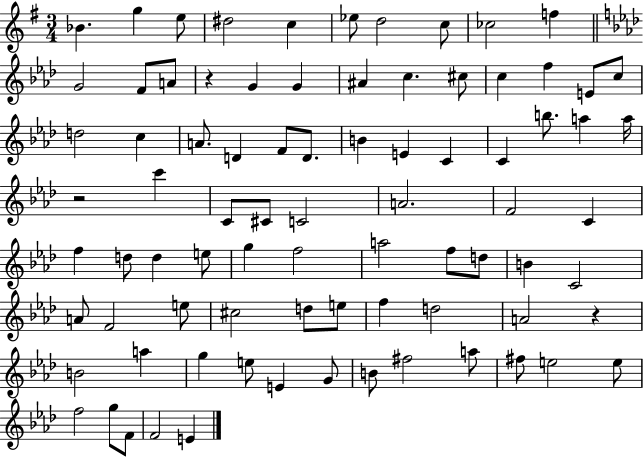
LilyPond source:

{
  \clef treble
  \numericTimeSignature
  \time 3/4
  \key g \major
  bes'4. g''4 e''8 | dis''2 c''4 | ees''8 d''2 c''8 | ces''2 f''4 | \break \bar "||" \break \key aes \major g'2 f'8 a'8 | r4 g'4 g'4 | ais'4 c''4. cis''8 | c''4 f''4 e'8 c''8 | \break d''2 c''4 | a'8. d'4 f'8 d'8. | b'4 e'4 c'4 | c'4 b''8. a''4 a''16 | \break r2 c'''4 | c'8 cis'8 c'2 | a'2. | f'2 c'4 | \break f''4 d''8 d''4 e''8 | g''4 f''2 | a''2 f''8 d''8 | b'4 c'2 | \break a'8 f'2 e''8 | cis''2 d''8 e''8 | f''4 d''2 | a'2 r4 | \break b'2 a''4 | g''4 e''8 e'4 g'8 | b'8 fis''2 a''8 | fis''8 e''2 e''8 | \break f''2 g''8 f'8 | f'2 e'4 | \bar "|."
}